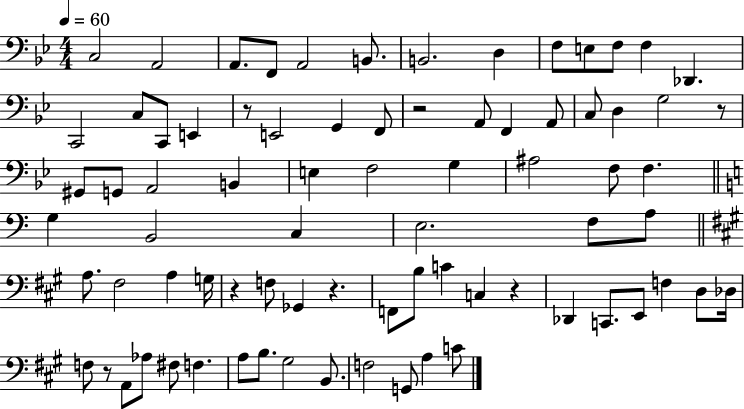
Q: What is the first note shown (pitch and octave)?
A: C3